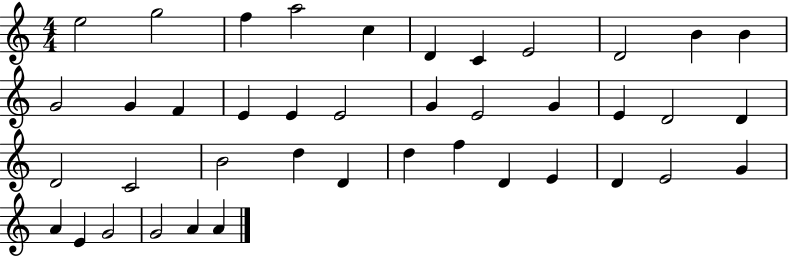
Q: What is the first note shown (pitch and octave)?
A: E5